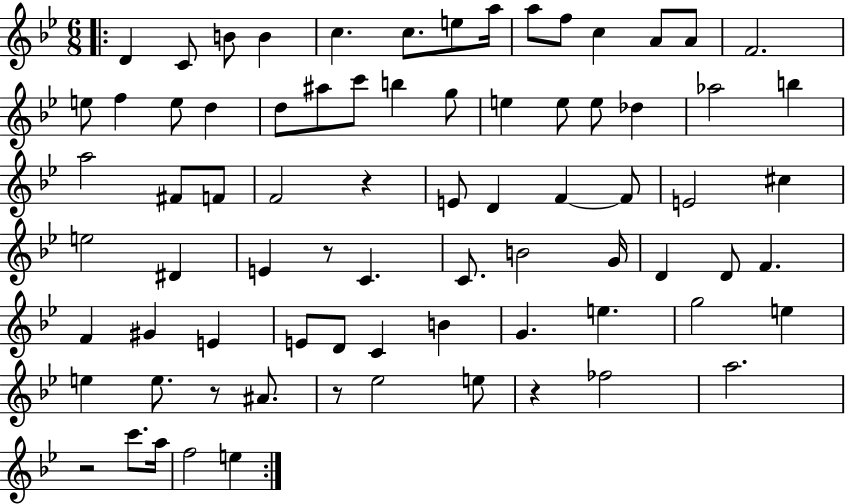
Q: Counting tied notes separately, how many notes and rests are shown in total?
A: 77